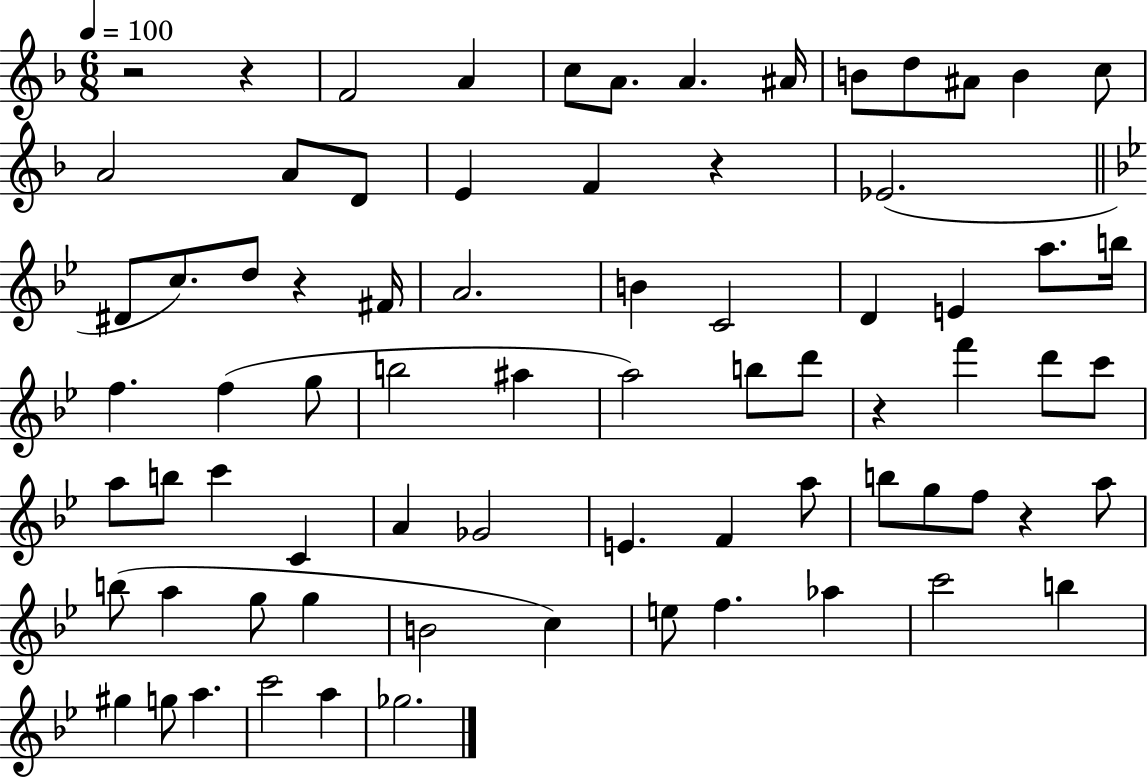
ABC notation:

X:1
T:
M:6/8
L:1/8
Q:1/4=100
K:F
z4 z2 | F4 A2 | c A3/2 A3 ^A/2 | =B d ^A =B2 c |
A4 A D | E2 F2 z2 | (_E6 ||
K:Bb
^D c3/2) =d z2 ^F/2 | A6 | =B2 C4 | D2 =E2 a3/2 =b/2 |
f3 (f2 g | =b4 ^a2 | a4) =b d' | z2 f'2 d' c' |
a =b c'2 C2 | A2 _G4 | =E3 F2 a | =b g f z2 a |
(=b a2 g g2 | =B4 c2) | =e f3 _a2 | c'4 =b2 |
^g2 =g a3 | c'4 a2 | _g6 |]